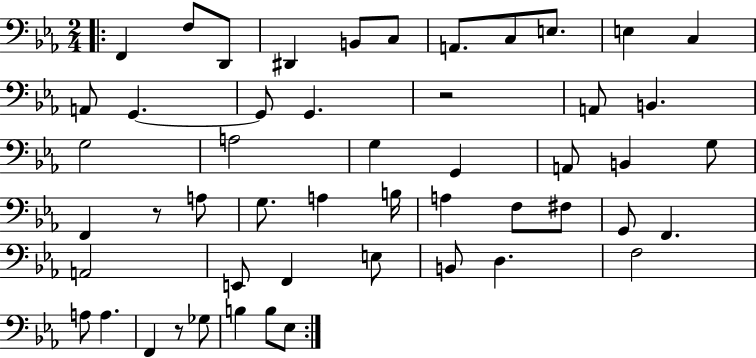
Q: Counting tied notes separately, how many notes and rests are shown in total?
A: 51